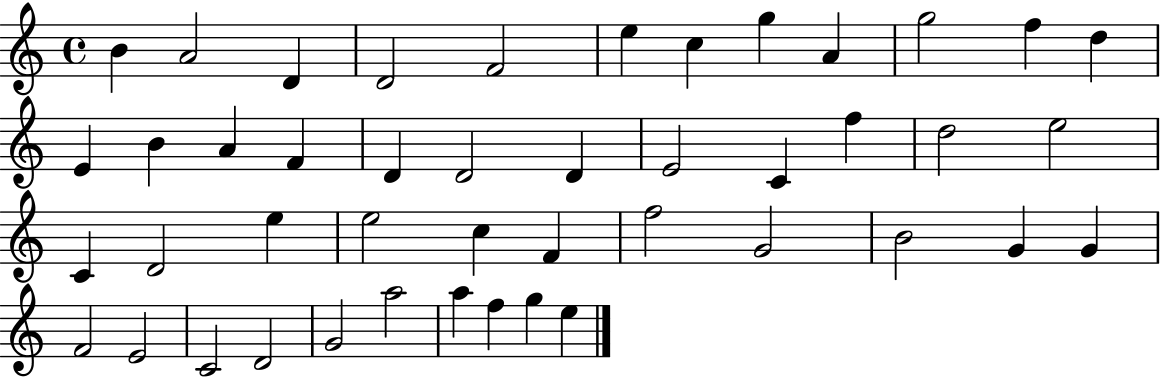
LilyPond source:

{
  \clef treble
  \time 4/4
  \defaultTimeSignature
  \key c \major
  b'4 a'2 d'4 | d'2 f'2 | e''4 c''4 g''4 a'4 | g''2 f''4 d''4 | \break e'4 b'4 a'4 f'4 | d'4 d'2 d'4 | e'2 c'4 f''4 | d''2 e''2 | \break c'4 d'2 e''4 | e''2 c''4 f'4 | f''2 g'2 | b'2 g'4 g'4 | \break f'2 e'2 | c'2 d'2 | g'2 a''2 | a''4 f''4 g''4 e''4 | \break \bar "|."
}